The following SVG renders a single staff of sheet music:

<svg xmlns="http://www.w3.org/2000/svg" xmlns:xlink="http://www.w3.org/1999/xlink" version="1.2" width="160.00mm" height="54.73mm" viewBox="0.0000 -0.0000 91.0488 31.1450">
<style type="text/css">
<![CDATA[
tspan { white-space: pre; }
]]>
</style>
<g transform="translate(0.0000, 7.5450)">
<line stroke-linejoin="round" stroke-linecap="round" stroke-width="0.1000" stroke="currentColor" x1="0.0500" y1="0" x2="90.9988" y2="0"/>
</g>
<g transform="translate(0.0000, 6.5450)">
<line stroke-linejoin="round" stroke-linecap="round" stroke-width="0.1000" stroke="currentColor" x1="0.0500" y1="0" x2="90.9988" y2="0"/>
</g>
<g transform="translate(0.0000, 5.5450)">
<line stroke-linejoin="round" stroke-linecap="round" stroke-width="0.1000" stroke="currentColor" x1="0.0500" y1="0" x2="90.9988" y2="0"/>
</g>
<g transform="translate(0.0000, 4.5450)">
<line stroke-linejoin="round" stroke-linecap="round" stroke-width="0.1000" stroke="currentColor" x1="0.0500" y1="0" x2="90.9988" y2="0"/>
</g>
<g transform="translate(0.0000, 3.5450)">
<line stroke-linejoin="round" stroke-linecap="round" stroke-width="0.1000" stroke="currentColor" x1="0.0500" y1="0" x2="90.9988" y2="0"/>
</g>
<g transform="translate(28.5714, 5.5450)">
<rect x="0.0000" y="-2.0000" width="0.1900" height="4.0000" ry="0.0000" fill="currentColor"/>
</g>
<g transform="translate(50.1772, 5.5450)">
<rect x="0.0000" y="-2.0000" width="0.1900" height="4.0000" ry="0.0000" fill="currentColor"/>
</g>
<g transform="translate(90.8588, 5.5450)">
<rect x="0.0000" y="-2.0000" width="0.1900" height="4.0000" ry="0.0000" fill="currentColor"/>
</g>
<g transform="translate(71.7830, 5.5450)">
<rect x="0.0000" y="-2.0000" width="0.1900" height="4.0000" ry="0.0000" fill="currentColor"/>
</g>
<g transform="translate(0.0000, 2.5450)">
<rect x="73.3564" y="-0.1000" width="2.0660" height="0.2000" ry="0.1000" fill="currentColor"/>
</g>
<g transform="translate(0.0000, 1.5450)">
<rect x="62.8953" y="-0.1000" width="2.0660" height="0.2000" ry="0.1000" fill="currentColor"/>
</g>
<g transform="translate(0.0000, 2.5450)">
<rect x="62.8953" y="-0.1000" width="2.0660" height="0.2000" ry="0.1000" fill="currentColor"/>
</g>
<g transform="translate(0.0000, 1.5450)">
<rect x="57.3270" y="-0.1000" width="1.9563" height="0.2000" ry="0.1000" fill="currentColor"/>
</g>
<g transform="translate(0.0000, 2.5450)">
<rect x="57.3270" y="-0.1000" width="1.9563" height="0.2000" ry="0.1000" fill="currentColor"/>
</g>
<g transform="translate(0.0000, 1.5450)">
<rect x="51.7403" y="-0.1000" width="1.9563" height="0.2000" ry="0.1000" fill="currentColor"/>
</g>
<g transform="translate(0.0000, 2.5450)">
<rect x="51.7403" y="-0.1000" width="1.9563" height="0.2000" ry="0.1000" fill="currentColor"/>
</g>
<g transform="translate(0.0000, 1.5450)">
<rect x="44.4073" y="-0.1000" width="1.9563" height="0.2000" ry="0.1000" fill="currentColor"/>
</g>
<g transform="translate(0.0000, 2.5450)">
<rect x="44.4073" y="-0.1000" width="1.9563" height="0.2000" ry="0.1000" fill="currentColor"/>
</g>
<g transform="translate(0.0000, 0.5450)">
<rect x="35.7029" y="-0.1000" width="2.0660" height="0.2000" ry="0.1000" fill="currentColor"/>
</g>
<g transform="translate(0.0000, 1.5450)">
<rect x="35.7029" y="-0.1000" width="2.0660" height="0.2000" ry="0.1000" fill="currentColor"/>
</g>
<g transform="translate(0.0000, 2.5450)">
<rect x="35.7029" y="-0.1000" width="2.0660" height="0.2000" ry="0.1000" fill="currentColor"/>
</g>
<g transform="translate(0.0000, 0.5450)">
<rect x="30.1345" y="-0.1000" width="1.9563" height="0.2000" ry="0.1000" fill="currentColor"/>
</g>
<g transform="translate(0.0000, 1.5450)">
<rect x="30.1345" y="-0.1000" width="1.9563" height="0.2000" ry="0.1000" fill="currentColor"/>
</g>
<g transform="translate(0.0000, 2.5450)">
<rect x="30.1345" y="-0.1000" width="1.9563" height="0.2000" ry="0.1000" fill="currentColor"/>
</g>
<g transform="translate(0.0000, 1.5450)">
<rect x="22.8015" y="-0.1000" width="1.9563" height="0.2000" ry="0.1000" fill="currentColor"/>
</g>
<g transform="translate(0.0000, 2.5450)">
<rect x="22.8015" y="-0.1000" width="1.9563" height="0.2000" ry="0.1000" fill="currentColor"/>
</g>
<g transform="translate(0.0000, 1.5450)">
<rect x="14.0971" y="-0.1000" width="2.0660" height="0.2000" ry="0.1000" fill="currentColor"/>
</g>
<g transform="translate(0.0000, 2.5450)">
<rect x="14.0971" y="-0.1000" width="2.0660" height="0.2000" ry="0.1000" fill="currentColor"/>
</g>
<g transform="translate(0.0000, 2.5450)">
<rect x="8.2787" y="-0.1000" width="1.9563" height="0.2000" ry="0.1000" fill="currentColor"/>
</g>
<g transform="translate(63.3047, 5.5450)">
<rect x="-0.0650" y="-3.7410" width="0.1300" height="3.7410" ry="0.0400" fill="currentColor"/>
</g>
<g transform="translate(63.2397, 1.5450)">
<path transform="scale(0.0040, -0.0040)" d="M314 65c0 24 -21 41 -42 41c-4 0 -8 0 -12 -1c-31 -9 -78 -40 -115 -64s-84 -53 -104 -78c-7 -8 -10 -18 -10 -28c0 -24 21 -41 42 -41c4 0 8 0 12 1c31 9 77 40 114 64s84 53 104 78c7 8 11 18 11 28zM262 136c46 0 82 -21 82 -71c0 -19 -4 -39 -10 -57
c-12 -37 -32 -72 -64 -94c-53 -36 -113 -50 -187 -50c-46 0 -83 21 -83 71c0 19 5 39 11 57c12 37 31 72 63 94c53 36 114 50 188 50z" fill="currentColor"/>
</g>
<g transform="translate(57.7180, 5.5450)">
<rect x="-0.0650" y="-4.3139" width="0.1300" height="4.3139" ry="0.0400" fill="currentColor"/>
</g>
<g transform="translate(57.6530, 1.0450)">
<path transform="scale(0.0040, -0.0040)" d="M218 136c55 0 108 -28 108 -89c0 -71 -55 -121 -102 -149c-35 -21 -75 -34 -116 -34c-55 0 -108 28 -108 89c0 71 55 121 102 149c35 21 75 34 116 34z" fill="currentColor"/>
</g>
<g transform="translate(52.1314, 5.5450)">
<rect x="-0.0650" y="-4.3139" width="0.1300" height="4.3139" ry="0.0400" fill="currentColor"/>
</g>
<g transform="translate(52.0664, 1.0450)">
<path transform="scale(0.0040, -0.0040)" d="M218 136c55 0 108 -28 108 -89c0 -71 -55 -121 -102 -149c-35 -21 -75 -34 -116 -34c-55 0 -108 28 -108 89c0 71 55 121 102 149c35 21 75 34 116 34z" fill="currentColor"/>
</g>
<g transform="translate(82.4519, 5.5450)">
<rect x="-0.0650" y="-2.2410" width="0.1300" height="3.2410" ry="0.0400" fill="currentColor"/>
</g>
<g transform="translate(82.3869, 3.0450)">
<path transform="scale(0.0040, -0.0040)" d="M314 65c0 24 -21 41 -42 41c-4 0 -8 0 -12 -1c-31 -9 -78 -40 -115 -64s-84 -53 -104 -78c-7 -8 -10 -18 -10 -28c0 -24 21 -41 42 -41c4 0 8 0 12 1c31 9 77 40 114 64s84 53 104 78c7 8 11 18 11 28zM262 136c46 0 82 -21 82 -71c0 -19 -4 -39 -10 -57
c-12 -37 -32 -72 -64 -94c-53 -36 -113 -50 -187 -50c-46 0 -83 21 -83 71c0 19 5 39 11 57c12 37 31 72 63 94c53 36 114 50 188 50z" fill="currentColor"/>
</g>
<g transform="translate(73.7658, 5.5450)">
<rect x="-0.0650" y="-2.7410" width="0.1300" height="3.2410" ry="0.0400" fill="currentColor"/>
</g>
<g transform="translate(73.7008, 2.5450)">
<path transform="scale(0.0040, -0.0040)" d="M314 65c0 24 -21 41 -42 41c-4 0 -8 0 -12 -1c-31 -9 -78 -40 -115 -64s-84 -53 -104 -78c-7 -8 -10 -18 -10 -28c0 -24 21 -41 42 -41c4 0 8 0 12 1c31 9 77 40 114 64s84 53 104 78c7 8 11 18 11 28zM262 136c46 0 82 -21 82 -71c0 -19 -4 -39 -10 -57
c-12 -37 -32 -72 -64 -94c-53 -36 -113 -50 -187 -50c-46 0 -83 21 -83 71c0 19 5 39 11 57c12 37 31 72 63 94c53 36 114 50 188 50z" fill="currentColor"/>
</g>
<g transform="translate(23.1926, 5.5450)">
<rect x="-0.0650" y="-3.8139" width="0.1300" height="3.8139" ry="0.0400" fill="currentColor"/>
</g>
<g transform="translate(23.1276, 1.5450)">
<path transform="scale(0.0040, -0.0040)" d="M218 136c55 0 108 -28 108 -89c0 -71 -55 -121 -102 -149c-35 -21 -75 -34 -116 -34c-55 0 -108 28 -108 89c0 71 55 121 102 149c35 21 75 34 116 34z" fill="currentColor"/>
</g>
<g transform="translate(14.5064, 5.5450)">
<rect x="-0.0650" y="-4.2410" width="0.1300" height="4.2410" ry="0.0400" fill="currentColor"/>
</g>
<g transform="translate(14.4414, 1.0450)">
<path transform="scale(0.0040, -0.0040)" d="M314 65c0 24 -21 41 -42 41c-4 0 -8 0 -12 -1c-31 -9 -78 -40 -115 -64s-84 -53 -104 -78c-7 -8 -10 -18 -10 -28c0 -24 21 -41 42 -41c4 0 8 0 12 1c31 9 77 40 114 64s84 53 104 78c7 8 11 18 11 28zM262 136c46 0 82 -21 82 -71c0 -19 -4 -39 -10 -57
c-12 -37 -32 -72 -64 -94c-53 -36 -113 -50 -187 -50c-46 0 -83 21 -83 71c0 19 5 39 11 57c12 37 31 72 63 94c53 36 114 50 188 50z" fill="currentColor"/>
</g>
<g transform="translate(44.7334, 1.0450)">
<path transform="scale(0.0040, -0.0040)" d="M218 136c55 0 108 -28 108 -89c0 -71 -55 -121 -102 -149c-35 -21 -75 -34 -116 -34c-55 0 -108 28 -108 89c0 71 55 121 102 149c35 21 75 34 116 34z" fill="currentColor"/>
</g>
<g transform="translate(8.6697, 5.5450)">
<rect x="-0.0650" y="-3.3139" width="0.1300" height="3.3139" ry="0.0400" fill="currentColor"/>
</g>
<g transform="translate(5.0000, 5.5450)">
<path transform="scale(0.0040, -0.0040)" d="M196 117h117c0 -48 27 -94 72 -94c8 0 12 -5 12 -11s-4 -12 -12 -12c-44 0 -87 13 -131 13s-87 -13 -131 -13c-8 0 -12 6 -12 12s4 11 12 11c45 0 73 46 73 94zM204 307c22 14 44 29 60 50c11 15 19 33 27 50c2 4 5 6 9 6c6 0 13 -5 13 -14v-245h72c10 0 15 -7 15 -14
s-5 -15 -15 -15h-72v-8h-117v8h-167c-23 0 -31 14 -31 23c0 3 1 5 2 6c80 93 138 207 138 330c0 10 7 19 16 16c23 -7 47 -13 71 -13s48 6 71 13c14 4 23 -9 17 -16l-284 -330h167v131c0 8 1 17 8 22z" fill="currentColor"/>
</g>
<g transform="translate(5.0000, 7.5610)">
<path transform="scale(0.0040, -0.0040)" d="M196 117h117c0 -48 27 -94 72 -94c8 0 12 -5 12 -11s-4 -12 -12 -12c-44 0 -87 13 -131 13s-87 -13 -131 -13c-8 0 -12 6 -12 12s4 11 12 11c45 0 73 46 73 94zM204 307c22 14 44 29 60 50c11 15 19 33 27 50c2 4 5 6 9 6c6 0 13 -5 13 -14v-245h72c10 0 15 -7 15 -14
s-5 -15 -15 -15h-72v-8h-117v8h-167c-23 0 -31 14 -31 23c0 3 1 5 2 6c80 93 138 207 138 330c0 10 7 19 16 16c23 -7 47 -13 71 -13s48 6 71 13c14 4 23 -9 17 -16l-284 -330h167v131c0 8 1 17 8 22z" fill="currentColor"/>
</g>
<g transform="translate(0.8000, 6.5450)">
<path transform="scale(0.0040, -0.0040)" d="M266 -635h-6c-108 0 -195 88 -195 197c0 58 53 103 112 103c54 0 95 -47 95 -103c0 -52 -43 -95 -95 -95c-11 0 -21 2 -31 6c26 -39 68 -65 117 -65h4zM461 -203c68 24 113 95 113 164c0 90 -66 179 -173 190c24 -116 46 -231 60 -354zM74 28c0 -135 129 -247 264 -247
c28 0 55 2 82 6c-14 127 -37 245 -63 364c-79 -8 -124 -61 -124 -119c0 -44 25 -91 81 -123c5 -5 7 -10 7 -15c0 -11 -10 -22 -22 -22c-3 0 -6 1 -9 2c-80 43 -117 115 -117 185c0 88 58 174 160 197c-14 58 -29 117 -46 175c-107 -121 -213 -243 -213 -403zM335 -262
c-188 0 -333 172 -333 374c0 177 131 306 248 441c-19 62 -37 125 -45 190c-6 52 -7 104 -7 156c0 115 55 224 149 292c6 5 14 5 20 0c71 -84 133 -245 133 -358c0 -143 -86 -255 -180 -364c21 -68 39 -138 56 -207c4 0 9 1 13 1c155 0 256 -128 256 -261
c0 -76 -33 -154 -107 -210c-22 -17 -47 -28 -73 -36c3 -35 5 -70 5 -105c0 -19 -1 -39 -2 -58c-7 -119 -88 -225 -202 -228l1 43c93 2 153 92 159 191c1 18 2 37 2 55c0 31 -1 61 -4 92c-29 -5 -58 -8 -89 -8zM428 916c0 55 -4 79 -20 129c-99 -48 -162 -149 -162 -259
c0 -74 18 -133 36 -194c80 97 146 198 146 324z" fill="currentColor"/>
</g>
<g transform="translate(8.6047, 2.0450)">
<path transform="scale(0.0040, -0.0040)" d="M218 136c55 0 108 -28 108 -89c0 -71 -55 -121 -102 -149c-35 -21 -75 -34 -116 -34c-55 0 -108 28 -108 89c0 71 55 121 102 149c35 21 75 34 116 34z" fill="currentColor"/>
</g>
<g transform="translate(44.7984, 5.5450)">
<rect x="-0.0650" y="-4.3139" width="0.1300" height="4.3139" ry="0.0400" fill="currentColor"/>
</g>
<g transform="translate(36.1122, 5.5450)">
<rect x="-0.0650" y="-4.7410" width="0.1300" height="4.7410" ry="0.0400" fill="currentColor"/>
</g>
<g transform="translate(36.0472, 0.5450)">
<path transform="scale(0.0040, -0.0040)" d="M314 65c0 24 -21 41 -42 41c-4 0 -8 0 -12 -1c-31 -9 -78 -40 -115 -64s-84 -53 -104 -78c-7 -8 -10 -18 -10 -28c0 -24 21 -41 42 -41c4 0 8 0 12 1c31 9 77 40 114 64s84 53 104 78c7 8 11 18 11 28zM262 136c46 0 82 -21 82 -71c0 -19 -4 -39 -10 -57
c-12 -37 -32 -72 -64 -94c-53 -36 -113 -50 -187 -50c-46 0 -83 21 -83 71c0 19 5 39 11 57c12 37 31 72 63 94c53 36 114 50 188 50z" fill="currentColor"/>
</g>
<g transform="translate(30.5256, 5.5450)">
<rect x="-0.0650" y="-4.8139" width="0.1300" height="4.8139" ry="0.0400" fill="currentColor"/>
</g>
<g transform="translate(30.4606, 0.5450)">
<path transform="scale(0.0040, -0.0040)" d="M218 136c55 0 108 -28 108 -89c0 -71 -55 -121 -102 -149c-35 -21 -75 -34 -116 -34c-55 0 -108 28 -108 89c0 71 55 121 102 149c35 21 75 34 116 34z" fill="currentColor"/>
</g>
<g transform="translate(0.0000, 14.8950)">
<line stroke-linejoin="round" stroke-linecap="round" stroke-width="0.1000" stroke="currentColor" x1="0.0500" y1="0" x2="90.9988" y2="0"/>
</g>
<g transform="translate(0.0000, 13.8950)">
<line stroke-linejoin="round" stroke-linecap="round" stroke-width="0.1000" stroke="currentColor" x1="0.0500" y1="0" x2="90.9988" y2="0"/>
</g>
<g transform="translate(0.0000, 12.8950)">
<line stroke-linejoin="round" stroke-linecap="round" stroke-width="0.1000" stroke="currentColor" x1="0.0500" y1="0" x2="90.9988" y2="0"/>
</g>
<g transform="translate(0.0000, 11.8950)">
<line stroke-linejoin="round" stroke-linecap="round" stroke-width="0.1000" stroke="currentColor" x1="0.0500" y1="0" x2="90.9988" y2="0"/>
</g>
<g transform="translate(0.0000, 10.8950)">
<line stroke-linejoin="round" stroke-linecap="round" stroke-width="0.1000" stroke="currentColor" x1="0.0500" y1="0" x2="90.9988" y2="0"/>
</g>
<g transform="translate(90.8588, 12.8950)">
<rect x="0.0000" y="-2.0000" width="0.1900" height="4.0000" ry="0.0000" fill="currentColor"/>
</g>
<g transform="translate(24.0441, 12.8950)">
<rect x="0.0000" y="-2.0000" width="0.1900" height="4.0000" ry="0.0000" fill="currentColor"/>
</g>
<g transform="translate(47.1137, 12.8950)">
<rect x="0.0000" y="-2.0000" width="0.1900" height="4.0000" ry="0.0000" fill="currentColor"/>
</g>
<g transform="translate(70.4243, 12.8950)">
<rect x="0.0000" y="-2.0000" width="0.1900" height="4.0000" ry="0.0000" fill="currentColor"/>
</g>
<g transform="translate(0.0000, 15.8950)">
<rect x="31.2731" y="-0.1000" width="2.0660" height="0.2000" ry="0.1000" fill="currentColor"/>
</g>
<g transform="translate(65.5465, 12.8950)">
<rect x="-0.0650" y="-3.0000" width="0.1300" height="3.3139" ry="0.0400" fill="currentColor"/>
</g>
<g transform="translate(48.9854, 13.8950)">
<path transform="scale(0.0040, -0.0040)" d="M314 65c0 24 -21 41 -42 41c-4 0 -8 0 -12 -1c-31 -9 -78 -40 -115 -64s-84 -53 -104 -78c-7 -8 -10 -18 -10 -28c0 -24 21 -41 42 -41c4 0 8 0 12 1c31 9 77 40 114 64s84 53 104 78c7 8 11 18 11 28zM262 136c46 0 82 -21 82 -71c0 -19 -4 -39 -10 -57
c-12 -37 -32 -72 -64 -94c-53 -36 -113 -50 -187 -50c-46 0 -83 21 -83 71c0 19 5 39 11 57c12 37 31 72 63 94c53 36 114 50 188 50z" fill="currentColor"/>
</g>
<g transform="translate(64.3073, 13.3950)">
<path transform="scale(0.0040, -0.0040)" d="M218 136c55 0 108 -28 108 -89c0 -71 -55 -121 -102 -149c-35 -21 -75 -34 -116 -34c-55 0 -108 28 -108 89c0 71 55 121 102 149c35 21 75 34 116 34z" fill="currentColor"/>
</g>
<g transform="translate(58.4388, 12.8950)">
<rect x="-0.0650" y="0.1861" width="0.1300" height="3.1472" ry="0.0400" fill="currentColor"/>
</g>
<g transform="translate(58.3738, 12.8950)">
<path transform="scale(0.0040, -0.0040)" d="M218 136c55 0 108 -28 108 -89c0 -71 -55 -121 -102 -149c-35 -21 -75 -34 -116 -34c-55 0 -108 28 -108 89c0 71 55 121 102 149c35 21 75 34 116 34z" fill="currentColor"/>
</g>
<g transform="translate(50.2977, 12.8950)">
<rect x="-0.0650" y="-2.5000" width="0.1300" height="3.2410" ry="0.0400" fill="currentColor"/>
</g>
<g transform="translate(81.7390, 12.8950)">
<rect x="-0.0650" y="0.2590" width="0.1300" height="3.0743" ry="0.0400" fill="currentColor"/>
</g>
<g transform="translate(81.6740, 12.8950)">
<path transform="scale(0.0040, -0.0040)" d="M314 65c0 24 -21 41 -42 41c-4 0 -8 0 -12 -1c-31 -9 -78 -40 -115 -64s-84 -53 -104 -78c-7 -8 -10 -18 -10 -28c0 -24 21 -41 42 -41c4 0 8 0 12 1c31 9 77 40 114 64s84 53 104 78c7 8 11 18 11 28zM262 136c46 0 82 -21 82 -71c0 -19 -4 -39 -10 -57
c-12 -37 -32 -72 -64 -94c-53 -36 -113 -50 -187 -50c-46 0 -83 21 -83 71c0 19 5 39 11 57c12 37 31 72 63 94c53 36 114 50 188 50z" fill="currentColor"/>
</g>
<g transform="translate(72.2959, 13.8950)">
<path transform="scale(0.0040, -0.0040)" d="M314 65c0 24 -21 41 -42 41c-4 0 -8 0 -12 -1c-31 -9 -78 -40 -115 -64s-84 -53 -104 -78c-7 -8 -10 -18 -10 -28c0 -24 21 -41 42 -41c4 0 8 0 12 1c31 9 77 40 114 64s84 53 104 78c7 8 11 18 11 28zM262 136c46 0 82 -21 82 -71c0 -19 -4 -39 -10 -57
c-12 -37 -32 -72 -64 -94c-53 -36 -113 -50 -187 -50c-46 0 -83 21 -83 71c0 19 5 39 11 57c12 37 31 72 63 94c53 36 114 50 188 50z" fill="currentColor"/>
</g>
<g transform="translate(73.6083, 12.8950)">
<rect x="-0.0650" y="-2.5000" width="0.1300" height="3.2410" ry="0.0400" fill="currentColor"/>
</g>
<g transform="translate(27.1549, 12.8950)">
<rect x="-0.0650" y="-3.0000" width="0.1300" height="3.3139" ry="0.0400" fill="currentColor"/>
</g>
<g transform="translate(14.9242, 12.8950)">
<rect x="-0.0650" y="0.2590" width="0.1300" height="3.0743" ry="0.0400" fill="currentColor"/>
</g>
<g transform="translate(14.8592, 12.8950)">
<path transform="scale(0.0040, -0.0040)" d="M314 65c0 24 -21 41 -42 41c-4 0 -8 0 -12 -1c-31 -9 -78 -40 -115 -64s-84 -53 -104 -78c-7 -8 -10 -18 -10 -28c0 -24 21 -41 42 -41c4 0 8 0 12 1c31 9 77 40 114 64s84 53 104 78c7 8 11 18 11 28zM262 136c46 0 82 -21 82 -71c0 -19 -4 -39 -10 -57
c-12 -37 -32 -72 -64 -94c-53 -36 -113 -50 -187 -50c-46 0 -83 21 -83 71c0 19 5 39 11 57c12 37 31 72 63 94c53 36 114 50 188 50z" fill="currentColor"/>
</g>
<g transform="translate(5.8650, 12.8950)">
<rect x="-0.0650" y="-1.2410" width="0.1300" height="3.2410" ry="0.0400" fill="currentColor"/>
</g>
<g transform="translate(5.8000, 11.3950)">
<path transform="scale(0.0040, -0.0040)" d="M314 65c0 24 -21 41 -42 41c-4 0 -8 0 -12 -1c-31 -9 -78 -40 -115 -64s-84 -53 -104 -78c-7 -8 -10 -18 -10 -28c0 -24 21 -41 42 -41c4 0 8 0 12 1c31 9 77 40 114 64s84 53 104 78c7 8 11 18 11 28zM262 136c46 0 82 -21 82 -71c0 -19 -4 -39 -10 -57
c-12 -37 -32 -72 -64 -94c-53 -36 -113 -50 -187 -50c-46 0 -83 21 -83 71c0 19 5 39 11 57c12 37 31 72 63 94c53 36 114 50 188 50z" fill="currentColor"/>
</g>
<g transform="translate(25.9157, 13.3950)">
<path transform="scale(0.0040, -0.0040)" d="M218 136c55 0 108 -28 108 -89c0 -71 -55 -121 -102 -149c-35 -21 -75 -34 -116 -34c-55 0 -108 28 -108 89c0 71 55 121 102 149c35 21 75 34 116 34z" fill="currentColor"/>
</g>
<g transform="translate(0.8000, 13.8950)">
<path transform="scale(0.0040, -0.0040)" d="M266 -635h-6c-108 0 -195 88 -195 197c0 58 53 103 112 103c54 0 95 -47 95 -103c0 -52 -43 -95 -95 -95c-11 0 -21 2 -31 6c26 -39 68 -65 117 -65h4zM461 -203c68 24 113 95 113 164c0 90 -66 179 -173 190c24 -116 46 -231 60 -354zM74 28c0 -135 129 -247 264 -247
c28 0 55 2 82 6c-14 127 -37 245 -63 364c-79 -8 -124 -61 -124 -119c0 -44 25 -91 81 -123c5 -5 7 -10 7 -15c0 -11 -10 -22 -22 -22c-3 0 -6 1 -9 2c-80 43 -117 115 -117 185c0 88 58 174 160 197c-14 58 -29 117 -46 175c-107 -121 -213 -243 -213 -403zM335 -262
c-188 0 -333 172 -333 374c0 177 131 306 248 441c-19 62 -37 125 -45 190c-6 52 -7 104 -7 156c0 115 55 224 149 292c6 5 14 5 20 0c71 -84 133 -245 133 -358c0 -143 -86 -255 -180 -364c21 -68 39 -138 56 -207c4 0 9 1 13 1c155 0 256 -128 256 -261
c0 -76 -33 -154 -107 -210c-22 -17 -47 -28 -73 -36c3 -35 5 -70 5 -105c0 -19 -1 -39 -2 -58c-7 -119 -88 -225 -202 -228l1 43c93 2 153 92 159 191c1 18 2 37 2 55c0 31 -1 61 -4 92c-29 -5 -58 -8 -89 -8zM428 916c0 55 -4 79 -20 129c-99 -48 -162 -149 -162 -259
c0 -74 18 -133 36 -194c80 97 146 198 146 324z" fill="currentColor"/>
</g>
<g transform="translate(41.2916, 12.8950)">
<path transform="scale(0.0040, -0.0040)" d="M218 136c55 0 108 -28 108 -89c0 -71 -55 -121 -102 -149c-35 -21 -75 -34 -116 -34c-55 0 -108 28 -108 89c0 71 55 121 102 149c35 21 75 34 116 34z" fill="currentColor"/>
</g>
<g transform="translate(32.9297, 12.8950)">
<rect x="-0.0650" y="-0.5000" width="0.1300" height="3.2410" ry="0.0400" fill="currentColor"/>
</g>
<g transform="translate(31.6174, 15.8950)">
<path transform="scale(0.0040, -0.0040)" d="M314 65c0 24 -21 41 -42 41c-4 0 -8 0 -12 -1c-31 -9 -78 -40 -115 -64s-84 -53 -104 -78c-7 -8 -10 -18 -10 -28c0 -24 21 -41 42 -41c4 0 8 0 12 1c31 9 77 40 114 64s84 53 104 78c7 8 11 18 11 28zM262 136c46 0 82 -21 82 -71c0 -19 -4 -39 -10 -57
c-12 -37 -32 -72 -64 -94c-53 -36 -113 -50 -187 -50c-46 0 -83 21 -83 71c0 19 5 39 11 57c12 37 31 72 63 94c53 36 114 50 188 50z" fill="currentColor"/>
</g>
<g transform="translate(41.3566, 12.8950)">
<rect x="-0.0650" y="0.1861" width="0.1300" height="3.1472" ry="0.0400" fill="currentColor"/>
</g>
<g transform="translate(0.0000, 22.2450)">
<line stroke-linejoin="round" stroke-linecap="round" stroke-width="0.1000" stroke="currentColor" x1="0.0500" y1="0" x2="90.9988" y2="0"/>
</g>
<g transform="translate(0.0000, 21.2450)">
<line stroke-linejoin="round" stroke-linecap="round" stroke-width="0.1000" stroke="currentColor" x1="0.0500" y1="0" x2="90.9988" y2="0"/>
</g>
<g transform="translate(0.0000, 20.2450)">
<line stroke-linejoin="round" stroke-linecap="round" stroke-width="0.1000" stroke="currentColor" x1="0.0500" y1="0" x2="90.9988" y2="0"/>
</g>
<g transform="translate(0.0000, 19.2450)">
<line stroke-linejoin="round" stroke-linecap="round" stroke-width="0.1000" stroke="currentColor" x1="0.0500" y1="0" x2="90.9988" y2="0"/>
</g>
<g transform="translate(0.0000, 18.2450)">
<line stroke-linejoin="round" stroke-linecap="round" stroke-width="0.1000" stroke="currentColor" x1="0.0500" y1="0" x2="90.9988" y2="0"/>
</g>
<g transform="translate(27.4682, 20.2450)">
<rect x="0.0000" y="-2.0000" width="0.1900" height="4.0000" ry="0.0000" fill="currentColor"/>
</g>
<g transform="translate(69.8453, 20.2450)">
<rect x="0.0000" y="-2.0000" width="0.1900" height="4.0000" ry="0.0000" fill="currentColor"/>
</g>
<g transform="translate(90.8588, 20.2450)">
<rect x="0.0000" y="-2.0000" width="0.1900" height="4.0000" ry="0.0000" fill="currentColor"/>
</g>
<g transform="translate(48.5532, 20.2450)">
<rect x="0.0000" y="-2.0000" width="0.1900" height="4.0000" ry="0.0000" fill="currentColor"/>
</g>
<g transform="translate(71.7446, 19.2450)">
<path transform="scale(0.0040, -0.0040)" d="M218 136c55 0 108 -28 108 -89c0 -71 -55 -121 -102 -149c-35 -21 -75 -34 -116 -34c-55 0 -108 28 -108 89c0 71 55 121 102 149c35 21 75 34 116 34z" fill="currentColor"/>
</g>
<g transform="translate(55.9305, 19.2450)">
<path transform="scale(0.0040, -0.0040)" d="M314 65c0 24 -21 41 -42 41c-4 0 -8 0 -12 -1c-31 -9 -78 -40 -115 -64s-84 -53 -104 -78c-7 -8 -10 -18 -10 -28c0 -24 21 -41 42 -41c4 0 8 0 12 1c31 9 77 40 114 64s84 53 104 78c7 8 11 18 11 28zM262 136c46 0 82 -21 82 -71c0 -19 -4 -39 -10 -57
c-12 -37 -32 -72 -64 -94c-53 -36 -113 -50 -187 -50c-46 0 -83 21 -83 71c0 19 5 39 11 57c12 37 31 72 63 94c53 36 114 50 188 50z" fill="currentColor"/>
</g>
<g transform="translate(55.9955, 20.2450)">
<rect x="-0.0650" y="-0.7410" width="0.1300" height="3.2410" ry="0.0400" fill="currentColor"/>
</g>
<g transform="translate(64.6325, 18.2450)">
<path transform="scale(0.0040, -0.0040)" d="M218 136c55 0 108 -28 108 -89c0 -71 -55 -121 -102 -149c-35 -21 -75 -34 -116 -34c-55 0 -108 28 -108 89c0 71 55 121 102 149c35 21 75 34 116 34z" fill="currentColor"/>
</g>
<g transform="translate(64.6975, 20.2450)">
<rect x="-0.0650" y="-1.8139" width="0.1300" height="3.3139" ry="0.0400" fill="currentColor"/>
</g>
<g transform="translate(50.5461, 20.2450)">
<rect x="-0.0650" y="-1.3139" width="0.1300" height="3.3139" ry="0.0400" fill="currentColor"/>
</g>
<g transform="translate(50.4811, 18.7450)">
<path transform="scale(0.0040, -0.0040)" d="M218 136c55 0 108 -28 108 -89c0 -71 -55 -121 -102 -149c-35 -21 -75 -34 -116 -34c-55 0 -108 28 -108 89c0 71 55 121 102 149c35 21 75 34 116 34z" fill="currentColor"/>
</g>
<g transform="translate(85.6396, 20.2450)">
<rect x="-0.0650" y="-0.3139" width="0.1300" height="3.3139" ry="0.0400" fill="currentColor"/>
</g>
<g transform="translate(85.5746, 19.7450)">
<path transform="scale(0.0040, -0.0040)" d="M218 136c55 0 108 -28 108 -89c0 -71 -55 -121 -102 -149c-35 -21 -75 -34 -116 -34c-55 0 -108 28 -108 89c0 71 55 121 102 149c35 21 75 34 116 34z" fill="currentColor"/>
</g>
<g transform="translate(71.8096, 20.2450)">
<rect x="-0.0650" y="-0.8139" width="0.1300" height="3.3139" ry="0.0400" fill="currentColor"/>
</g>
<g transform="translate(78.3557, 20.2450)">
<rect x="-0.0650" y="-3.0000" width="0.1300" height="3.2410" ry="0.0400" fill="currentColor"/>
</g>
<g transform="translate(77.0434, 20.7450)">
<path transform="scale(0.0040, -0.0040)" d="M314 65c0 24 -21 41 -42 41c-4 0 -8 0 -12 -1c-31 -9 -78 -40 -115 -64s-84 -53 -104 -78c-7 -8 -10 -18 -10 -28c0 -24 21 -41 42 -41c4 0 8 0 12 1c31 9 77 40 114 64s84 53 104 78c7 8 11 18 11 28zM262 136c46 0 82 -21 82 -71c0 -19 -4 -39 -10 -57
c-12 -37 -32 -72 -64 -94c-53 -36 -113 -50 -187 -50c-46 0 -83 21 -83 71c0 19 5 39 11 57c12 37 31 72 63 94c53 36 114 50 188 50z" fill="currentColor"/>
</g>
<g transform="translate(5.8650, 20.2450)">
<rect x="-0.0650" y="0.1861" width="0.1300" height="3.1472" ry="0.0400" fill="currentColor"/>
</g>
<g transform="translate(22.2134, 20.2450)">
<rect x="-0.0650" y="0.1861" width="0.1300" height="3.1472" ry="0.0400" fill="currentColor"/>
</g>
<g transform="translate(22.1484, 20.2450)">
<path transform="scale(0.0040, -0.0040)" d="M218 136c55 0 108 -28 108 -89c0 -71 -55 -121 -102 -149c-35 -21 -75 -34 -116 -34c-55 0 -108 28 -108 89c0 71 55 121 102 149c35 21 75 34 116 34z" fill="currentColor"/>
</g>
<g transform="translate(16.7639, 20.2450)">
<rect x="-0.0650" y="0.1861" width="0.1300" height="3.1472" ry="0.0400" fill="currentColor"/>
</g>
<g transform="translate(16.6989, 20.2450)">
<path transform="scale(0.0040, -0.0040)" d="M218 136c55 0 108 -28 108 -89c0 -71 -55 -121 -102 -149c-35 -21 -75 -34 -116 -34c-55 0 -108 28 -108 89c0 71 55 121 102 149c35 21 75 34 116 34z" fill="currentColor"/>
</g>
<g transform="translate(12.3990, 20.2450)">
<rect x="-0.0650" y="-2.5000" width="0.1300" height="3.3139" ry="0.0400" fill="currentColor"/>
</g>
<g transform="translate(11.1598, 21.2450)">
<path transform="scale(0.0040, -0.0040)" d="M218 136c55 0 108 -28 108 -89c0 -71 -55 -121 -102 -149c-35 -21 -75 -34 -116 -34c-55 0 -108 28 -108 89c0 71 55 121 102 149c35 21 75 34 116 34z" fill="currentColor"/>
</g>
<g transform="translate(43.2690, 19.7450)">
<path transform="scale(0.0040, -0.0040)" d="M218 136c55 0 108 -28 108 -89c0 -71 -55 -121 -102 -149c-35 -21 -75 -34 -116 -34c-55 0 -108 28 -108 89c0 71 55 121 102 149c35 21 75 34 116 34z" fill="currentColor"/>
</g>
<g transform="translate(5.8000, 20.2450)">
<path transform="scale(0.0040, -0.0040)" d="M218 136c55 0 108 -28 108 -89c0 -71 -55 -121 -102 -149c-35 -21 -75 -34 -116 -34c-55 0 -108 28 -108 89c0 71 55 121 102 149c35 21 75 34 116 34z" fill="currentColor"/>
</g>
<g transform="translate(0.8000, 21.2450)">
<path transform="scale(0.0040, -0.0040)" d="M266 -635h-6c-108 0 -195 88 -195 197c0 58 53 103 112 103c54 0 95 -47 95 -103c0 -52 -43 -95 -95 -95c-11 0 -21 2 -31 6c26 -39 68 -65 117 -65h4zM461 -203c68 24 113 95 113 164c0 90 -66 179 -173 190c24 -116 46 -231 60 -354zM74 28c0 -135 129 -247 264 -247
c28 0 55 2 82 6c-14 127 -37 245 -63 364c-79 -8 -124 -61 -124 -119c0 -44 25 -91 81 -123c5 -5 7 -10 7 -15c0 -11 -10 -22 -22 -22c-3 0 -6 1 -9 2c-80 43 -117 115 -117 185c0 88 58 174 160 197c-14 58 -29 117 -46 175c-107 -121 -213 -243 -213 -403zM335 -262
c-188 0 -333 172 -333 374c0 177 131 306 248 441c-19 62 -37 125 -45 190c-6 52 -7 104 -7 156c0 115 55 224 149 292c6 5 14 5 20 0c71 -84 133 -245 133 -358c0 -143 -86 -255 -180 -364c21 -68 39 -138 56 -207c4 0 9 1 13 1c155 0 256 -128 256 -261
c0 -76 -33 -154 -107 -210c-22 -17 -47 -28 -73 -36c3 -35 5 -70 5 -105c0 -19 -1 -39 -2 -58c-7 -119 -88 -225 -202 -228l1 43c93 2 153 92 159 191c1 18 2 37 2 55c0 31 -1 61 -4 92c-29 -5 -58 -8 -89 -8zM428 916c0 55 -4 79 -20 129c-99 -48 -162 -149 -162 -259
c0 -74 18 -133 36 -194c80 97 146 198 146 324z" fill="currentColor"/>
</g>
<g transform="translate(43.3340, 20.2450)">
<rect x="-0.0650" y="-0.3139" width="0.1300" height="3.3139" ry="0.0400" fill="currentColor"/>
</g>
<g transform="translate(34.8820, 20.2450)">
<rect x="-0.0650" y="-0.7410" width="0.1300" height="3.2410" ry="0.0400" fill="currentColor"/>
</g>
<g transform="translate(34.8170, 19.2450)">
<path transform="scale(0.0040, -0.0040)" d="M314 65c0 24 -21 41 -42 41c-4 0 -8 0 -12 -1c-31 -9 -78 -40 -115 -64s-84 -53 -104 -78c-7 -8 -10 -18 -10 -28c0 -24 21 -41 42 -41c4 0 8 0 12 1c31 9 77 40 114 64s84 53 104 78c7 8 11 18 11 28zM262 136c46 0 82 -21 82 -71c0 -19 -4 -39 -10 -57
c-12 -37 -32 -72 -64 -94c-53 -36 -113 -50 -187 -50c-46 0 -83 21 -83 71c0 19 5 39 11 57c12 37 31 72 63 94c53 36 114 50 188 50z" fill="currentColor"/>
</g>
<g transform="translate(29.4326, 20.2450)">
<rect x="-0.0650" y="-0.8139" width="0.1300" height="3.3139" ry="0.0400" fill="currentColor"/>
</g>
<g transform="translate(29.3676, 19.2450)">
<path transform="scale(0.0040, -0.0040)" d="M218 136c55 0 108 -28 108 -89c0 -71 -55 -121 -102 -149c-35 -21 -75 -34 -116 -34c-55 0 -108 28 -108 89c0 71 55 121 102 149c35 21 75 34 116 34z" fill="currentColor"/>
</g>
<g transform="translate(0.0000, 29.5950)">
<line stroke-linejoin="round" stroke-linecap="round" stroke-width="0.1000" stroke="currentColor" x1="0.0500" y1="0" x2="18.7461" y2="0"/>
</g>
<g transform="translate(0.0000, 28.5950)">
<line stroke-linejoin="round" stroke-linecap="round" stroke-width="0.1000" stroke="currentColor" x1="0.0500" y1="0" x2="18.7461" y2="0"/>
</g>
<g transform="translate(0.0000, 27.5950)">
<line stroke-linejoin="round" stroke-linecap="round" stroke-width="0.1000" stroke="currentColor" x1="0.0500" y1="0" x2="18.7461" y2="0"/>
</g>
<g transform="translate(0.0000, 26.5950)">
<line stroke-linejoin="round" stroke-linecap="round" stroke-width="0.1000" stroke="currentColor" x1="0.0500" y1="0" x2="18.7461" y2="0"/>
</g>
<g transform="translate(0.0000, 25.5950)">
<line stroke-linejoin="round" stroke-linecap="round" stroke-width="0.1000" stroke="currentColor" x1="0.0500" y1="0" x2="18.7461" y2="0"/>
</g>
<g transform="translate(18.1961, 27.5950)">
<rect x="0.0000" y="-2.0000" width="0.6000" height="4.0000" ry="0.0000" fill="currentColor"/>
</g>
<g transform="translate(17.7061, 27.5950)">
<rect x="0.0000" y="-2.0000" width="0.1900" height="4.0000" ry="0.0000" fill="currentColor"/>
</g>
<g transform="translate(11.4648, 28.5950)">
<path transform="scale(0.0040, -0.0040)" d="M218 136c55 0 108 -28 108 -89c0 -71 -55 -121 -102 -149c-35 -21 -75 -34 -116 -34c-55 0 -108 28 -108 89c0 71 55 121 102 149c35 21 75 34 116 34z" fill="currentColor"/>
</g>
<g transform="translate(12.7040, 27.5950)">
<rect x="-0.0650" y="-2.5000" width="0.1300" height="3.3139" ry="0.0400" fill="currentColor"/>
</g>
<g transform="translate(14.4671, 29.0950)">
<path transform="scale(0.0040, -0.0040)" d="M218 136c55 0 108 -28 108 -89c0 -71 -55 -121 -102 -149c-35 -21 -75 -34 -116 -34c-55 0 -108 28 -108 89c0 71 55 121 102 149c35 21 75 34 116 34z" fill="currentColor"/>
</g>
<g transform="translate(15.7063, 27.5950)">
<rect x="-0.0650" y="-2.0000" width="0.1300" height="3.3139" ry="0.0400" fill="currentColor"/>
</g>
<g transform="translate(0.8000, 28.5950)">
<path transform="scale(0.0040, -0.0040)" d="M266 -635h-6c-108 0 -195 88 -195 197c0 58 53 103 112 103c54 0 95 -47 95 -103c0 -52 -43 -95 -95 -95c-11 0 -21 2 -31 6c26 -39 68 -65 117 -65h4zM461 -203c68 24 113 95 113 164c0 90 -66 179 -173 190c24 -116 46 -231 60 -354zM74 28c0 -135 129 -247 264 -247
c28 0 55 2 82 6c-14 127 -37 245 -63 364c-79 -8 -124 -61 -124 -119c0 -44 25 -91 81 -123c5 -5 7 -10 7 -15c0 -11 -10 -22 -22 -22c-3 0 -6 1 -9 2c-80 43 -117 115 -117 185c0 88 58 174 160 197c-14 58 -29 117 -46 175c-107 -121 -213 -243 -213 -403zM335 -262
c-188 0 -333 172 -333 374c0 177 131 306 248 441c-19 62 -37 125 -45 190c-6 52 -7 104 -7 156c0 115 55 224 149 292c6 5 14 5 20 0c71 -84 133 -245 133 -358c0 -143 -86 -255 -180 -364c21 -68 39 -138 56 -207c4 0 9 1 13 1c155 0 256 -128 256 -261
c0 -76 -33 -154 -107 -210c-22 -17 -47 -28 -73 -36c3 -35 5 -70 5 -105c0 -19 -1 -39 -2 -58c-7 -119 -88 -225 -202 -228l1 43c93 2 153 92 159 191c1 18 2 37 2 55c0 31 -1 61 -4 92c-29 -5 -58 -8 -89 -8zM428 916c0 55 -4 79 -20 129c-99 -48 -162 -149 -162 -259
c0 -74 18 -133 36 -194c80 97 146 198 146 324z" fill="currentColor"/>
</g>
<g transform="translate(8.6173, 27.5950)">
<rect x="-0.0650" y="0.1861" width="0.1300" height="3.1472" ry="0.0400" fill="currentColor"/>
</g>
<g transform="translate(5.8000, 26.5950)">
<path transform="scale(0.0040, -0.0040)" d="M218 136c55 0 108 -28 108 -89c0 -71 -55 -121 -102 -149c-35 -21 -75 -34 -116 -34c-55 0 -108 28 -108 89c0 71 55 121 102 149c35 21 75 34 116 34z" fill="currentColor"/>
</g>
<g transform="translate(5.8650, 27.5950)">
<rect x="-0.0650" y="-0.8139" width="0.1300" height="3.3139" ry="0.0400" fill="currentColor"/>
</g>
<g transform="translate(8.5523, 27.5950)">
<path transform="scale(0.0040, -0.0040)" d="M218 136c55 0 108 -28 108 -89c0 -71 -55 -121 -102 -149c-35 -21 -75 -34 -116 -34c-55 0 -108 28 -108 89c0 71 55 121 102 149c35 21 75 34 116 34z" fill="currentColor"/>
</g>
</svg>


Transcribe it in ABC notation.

X:1
T:
M:4/4
L:1/8
K:C
b2 d'4 c'2 | e'2 e'4 d'2 | d'2 d'2 c'4 | a4 g4 |
e4 B4 | A2 C4 B2 | G4 B2 A2 | G4 B4 |
B2 G2 B2 B2 | d2 d4 c2 | e2 d4 f2 | d2 A4 c2 |
d2 B2 G2 F2 |]